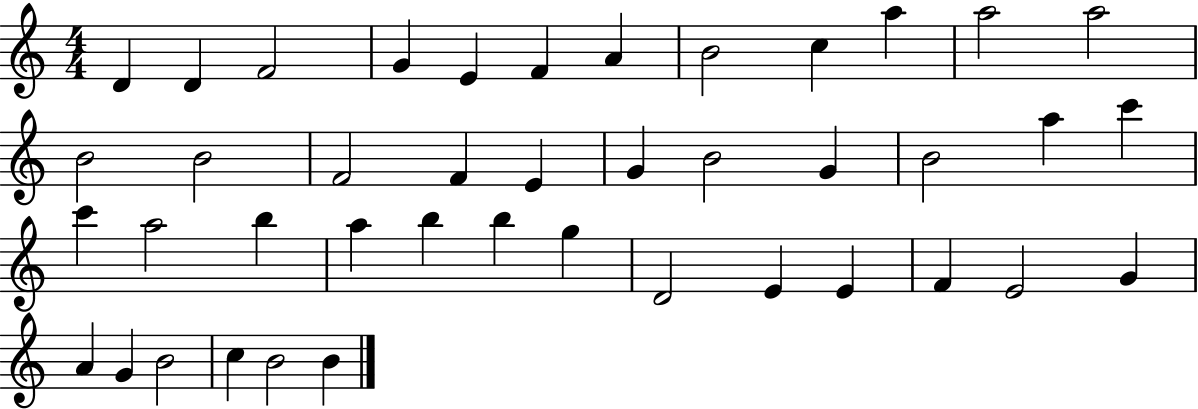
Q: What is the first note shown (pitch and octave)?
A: D4